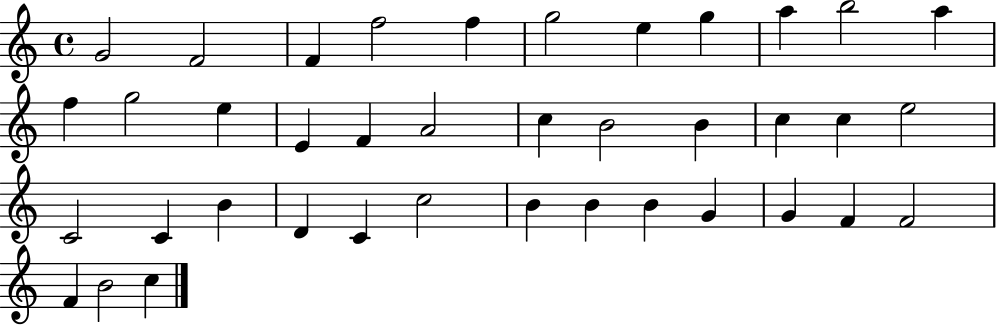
{
  \clef treble
  \time 4/4
  \defaultTimeSignature
  \key c \major
  g'2 f'2 | f'4 f''2 f''4 | g''2 e''4 g''4 | a''4 b''2 a''4 | \break f''4 g''2 e''4 | e'4 f'4 a'2 | c''4 b'2 b'4 | c''4 c''4 e''2 | \break c'2 c'4 b'4 | d'4 c'4 c''2 | b'4 b'4 b'4 g'4 | g'4 f'4 f'2 | \break f'4 b'2 c''4 | \bar "|."
}